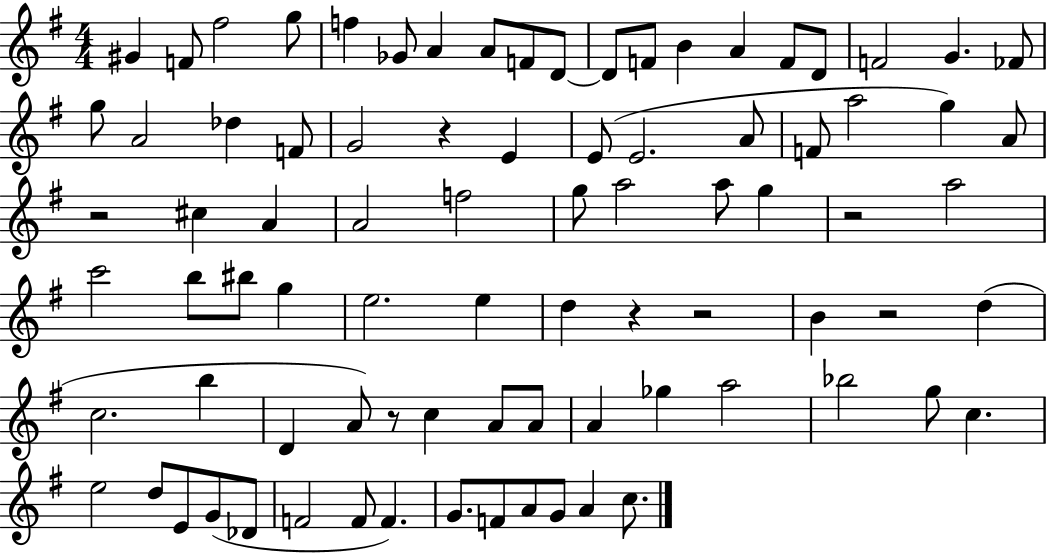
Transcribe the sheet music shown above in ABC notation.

X:1
T:
M:4/4
L:1/8
K:G
^G2 =F ^f4 =g | =f2 _G A2 A =F D- | D =F B2 A2 =F D | =F4 G3 _F |
g A4 _d2 =F | G4 z2 E2 | (E E6 A | =F a4 g2) A |
z4 ^c2 A2 | A4 =f4 | g a4 a g2 | z4 a4 |
c'4 b ^b g2 | e6 e2 | d2 z2 z4 | B2 z4 (d2 |
c6 b2 | D2 A) z c2 A A | A2 _g2 a4 | _b4 g c3 |
e4 d E (G _D | =F4 =F =F3) | G3/2 =F A G A2 c3/2 |]